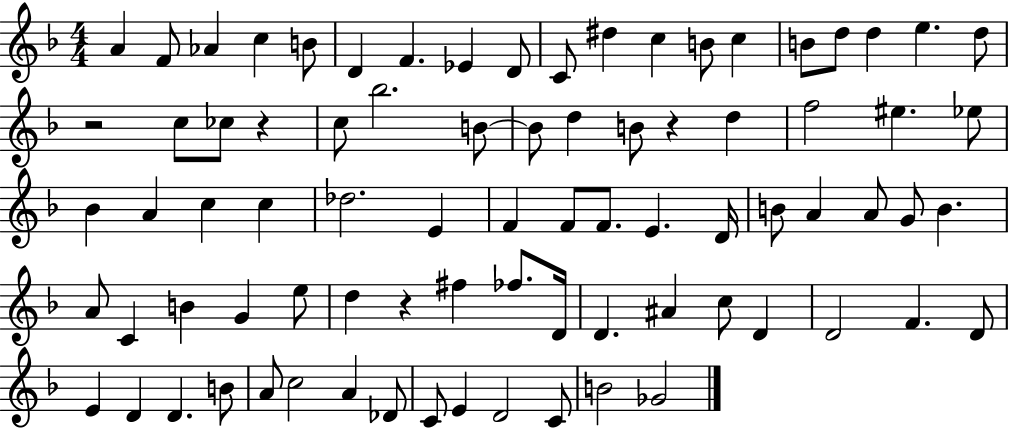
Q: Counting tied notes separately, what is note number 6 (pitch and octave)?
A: D4